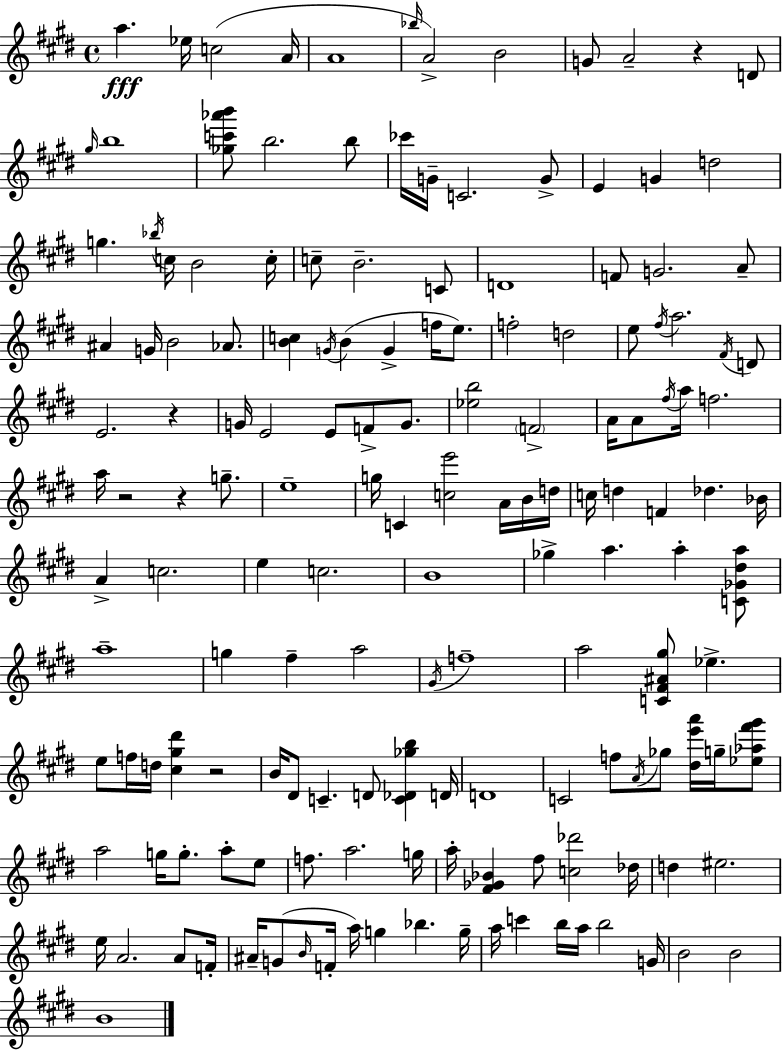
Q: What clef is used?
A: treble